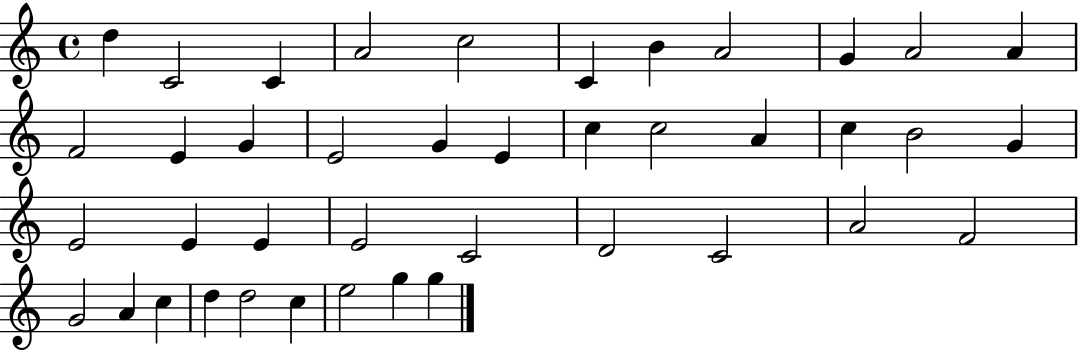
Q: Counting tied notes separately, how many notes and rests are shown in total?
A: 41